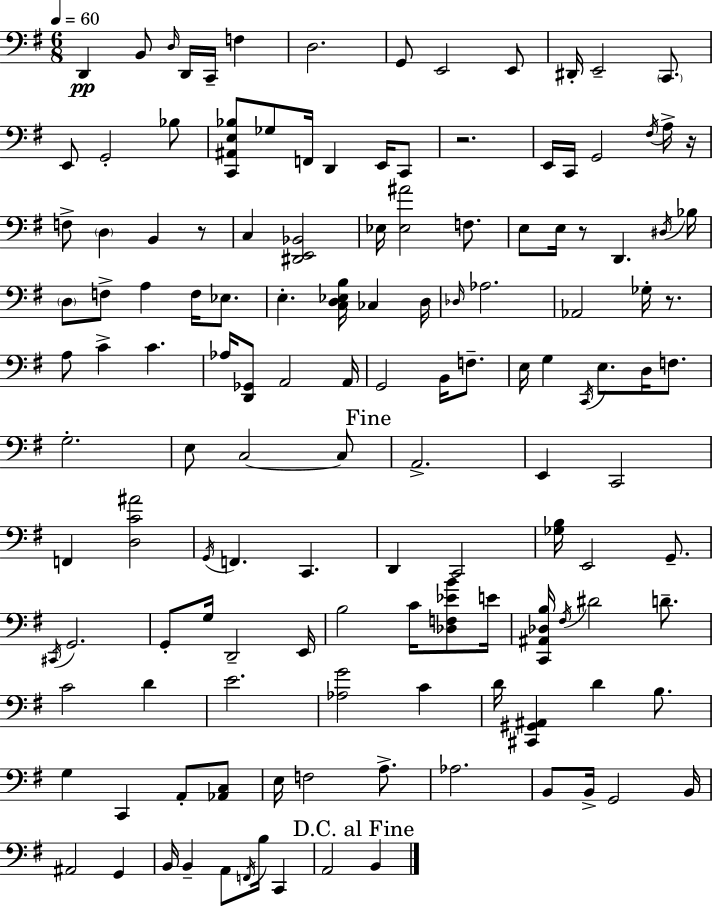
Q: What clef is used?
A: bass